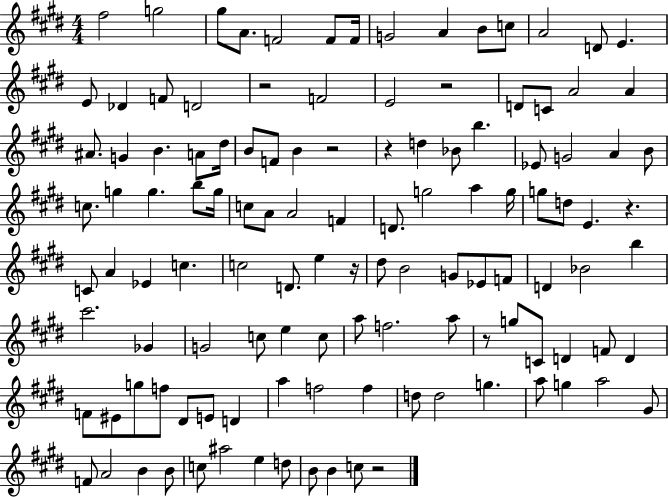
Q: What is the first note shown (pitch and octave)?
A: F#5